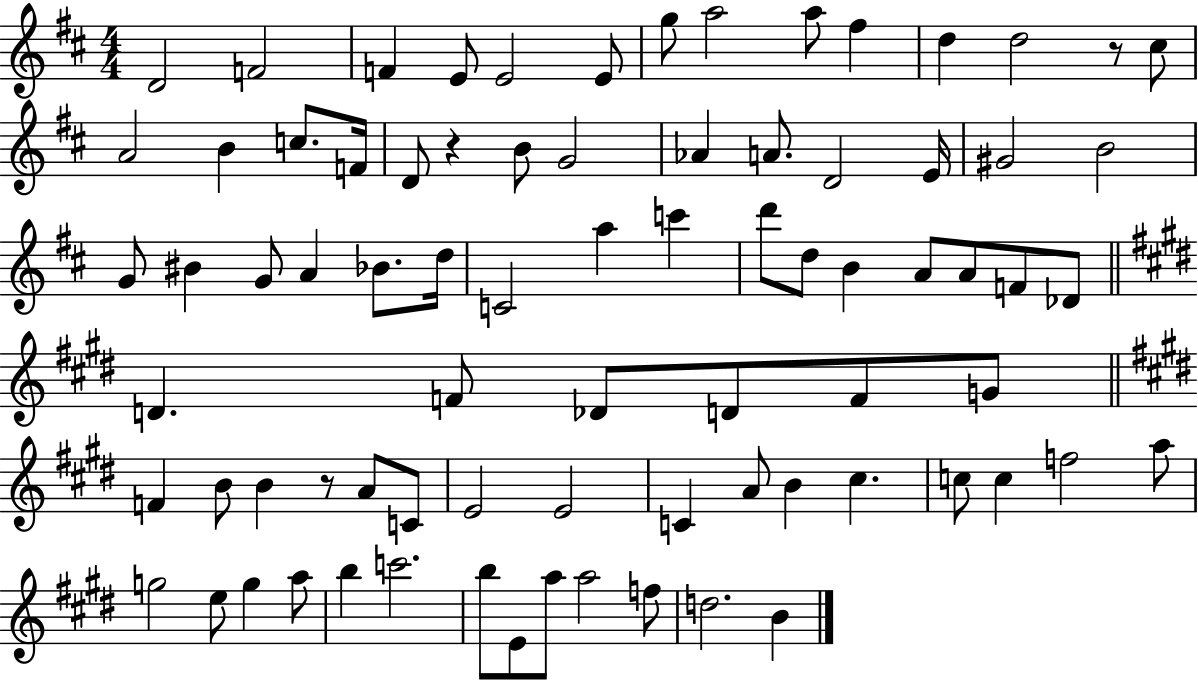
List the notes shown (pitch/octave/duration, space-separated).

D4/h F4/h F4/q E4/e E4/h E4/e G5/e A5/h A5/e F#5/q D5/q D5/h R/e C#5/e A4/h B4/q C5/e. F4/s D4/e R/q B4/e G4/h Ab4/q A4/e. D4/h E4/s G#4/h B4/h G4/e B#4/q G4/e A4/q Bb4/e. D5/s C4/h A5/q C6/q D6/e D5/e B4/q A4/e A4/e F4/e Db4/e D4/q. F4/e Db4/e D4/e F4/e G4/e F4/q B4/e B4/q R/e A4/e C4/e E4/h E4/h C4/q A4/e B4/q C#5/q. C5/e C5/q F5/h A5/e G5/h E5/e G5/q A5/e B5/q C6/h. B5/e E4/e A5/e A5/h F5/e D5/h. B4/q